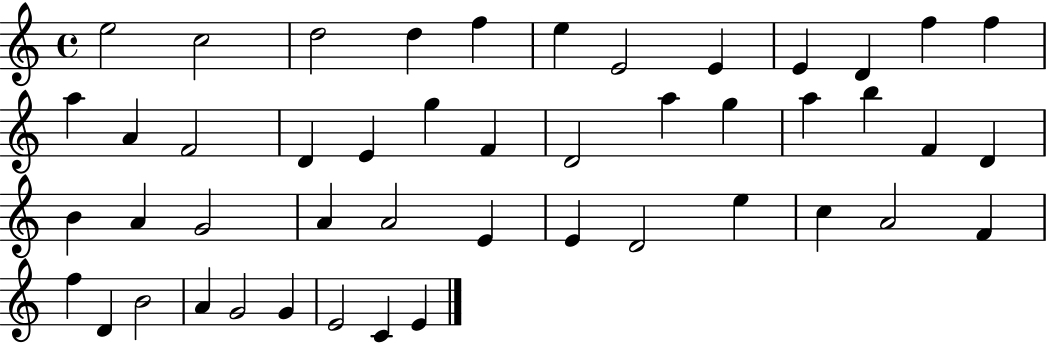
X:1
T:
M:C
L:1/8
K:C
e4 c4 | d4 d2 f2 | e2 E4 E2 | E2 D2 f2 f2 |
a2 A2 F4 | D2 E2 g2 F2 | D4 a2 g2 | a2 b2 F2 D2 |
B2 A2 G4 | A2 A4 E2 | E2 D4 e2 | c2 A4 F2 |
f2 D2 B4 | A2 G4 G2 | E4 C2 E2 |]